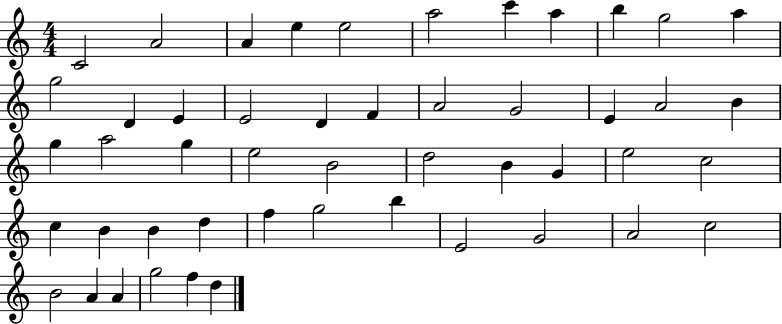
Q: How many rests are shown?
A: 0